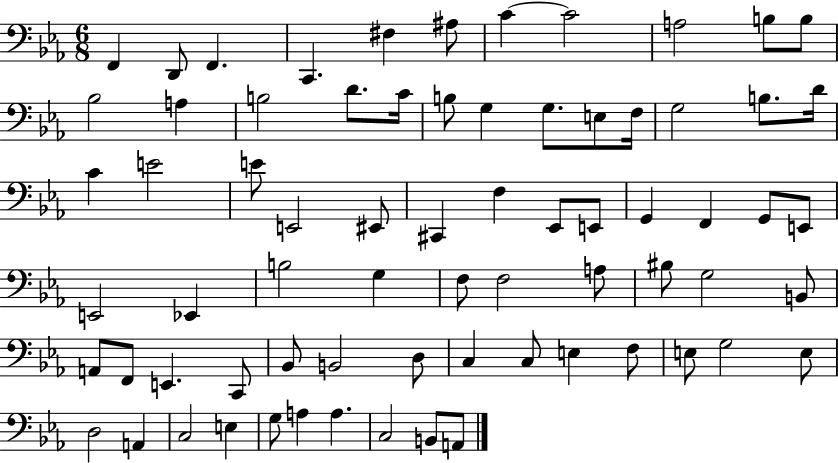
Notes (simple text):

F2/q D2/e F2/q. C2/q. F#3/q A#3/e C4/q C4/h A3/h B3/e B3/e Bb3/h A3/q B3/h D4/e. C4/s B3/e G3/q G3/e. E3/e F3/s G3/h B3/e. D4/s C4/q E4/h E4/e E2/h E#2/e C#2/q F3/q Eb2/e E2/e G2/q F2/q G2/e E2/e E2/h Eb2/q B3/h G3/q F3/e F3/h A3/e B#3/e G3/h B2/e A2/e F2/e E2/q. C2/e Bb2/e B2/h D3/e C3/q C3/e E3/q F3/e E3/e G3/h E3/e D3/h A2/q C3/h E3/q G3/e A3/q A3/q. C3/h B2/e A2/e